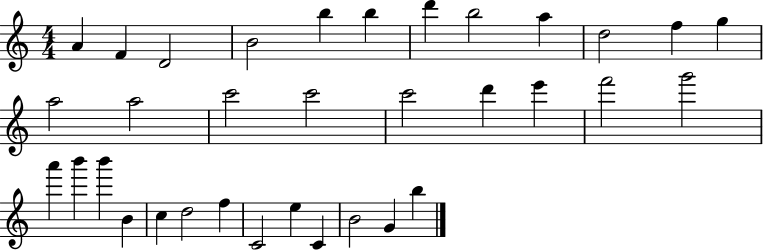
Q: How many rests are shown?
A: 0